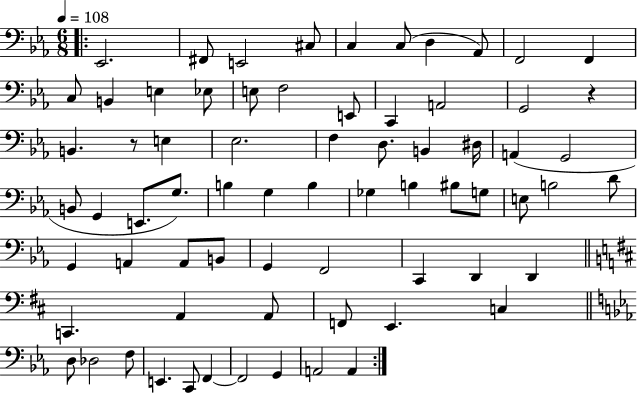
X:1
T:
M:6/8
L:1/8
Q:1/4=108
K:Eb clef=bass
|: E,,6 | ^F,, =E,,4 ^C, | C,2 (C, D,2 A,,) | F,,4 F,,2 |
C, =B,,2 =E,2 _E, | =E, F,4 =E,, | C,,2 =A,,4 | G,,4 z2 |
=B,,3 z =E,2 | E,6 | F,2 D,3/2 =B,,2 ^D,/2 | (=A,,2 G,,4 |
=B,, G,,2 =E,,3/2 G,3/2) | =B,2 G,2 =B,2 | _G,2 =B,2 ^B, =G, | =E, =B,4 D |
G,,2 =A,,2 =A,, =B,, | G,,2 F,,4 | C,,2 D,,2 D,,2 ||
K:D clef=bass
=C,,3 A,,2 A,, | =F,, E,,3 =C,2 ||
K:Cm clef=bass
D, _D,4 F, | =E,,3 C,, F,,2- | F,,4 G,,2 | =A,,4 =A,,2 :|